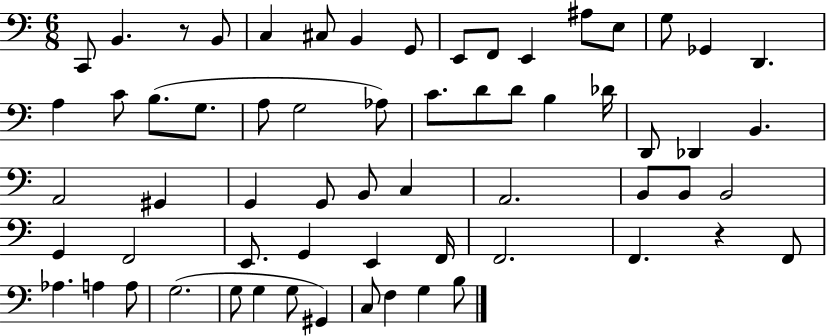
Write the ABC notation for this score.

X:1
T:
M:6/8
L:1/8
K:C clef=bass
C,, B,,3 z B,, | C,2 ^C, B,,2 G,, | E,, F,, E,,2 ^A, E, | G, _G,,2 D,,3 |
A,2 C (B,3/2 G,3/2 | A, G,4 _A,) | C3/2 D D B,2 _D/2 | D,, _D,,2 B,,3 |
A,,4 ^G,,2 | G,,2 G,, B,, C,2 | A,,6 | B,, B,, B,,4 |
G,,2 F,,4 | E,,3/2 G,,2 E,,2 F,,/2 | F,,6 | F,,3 z2 F,, |
_A,3 =A,2 =A, | (G,6 | G, G,2 G, ^G,,2) | C, F,2 G,2 B, |]